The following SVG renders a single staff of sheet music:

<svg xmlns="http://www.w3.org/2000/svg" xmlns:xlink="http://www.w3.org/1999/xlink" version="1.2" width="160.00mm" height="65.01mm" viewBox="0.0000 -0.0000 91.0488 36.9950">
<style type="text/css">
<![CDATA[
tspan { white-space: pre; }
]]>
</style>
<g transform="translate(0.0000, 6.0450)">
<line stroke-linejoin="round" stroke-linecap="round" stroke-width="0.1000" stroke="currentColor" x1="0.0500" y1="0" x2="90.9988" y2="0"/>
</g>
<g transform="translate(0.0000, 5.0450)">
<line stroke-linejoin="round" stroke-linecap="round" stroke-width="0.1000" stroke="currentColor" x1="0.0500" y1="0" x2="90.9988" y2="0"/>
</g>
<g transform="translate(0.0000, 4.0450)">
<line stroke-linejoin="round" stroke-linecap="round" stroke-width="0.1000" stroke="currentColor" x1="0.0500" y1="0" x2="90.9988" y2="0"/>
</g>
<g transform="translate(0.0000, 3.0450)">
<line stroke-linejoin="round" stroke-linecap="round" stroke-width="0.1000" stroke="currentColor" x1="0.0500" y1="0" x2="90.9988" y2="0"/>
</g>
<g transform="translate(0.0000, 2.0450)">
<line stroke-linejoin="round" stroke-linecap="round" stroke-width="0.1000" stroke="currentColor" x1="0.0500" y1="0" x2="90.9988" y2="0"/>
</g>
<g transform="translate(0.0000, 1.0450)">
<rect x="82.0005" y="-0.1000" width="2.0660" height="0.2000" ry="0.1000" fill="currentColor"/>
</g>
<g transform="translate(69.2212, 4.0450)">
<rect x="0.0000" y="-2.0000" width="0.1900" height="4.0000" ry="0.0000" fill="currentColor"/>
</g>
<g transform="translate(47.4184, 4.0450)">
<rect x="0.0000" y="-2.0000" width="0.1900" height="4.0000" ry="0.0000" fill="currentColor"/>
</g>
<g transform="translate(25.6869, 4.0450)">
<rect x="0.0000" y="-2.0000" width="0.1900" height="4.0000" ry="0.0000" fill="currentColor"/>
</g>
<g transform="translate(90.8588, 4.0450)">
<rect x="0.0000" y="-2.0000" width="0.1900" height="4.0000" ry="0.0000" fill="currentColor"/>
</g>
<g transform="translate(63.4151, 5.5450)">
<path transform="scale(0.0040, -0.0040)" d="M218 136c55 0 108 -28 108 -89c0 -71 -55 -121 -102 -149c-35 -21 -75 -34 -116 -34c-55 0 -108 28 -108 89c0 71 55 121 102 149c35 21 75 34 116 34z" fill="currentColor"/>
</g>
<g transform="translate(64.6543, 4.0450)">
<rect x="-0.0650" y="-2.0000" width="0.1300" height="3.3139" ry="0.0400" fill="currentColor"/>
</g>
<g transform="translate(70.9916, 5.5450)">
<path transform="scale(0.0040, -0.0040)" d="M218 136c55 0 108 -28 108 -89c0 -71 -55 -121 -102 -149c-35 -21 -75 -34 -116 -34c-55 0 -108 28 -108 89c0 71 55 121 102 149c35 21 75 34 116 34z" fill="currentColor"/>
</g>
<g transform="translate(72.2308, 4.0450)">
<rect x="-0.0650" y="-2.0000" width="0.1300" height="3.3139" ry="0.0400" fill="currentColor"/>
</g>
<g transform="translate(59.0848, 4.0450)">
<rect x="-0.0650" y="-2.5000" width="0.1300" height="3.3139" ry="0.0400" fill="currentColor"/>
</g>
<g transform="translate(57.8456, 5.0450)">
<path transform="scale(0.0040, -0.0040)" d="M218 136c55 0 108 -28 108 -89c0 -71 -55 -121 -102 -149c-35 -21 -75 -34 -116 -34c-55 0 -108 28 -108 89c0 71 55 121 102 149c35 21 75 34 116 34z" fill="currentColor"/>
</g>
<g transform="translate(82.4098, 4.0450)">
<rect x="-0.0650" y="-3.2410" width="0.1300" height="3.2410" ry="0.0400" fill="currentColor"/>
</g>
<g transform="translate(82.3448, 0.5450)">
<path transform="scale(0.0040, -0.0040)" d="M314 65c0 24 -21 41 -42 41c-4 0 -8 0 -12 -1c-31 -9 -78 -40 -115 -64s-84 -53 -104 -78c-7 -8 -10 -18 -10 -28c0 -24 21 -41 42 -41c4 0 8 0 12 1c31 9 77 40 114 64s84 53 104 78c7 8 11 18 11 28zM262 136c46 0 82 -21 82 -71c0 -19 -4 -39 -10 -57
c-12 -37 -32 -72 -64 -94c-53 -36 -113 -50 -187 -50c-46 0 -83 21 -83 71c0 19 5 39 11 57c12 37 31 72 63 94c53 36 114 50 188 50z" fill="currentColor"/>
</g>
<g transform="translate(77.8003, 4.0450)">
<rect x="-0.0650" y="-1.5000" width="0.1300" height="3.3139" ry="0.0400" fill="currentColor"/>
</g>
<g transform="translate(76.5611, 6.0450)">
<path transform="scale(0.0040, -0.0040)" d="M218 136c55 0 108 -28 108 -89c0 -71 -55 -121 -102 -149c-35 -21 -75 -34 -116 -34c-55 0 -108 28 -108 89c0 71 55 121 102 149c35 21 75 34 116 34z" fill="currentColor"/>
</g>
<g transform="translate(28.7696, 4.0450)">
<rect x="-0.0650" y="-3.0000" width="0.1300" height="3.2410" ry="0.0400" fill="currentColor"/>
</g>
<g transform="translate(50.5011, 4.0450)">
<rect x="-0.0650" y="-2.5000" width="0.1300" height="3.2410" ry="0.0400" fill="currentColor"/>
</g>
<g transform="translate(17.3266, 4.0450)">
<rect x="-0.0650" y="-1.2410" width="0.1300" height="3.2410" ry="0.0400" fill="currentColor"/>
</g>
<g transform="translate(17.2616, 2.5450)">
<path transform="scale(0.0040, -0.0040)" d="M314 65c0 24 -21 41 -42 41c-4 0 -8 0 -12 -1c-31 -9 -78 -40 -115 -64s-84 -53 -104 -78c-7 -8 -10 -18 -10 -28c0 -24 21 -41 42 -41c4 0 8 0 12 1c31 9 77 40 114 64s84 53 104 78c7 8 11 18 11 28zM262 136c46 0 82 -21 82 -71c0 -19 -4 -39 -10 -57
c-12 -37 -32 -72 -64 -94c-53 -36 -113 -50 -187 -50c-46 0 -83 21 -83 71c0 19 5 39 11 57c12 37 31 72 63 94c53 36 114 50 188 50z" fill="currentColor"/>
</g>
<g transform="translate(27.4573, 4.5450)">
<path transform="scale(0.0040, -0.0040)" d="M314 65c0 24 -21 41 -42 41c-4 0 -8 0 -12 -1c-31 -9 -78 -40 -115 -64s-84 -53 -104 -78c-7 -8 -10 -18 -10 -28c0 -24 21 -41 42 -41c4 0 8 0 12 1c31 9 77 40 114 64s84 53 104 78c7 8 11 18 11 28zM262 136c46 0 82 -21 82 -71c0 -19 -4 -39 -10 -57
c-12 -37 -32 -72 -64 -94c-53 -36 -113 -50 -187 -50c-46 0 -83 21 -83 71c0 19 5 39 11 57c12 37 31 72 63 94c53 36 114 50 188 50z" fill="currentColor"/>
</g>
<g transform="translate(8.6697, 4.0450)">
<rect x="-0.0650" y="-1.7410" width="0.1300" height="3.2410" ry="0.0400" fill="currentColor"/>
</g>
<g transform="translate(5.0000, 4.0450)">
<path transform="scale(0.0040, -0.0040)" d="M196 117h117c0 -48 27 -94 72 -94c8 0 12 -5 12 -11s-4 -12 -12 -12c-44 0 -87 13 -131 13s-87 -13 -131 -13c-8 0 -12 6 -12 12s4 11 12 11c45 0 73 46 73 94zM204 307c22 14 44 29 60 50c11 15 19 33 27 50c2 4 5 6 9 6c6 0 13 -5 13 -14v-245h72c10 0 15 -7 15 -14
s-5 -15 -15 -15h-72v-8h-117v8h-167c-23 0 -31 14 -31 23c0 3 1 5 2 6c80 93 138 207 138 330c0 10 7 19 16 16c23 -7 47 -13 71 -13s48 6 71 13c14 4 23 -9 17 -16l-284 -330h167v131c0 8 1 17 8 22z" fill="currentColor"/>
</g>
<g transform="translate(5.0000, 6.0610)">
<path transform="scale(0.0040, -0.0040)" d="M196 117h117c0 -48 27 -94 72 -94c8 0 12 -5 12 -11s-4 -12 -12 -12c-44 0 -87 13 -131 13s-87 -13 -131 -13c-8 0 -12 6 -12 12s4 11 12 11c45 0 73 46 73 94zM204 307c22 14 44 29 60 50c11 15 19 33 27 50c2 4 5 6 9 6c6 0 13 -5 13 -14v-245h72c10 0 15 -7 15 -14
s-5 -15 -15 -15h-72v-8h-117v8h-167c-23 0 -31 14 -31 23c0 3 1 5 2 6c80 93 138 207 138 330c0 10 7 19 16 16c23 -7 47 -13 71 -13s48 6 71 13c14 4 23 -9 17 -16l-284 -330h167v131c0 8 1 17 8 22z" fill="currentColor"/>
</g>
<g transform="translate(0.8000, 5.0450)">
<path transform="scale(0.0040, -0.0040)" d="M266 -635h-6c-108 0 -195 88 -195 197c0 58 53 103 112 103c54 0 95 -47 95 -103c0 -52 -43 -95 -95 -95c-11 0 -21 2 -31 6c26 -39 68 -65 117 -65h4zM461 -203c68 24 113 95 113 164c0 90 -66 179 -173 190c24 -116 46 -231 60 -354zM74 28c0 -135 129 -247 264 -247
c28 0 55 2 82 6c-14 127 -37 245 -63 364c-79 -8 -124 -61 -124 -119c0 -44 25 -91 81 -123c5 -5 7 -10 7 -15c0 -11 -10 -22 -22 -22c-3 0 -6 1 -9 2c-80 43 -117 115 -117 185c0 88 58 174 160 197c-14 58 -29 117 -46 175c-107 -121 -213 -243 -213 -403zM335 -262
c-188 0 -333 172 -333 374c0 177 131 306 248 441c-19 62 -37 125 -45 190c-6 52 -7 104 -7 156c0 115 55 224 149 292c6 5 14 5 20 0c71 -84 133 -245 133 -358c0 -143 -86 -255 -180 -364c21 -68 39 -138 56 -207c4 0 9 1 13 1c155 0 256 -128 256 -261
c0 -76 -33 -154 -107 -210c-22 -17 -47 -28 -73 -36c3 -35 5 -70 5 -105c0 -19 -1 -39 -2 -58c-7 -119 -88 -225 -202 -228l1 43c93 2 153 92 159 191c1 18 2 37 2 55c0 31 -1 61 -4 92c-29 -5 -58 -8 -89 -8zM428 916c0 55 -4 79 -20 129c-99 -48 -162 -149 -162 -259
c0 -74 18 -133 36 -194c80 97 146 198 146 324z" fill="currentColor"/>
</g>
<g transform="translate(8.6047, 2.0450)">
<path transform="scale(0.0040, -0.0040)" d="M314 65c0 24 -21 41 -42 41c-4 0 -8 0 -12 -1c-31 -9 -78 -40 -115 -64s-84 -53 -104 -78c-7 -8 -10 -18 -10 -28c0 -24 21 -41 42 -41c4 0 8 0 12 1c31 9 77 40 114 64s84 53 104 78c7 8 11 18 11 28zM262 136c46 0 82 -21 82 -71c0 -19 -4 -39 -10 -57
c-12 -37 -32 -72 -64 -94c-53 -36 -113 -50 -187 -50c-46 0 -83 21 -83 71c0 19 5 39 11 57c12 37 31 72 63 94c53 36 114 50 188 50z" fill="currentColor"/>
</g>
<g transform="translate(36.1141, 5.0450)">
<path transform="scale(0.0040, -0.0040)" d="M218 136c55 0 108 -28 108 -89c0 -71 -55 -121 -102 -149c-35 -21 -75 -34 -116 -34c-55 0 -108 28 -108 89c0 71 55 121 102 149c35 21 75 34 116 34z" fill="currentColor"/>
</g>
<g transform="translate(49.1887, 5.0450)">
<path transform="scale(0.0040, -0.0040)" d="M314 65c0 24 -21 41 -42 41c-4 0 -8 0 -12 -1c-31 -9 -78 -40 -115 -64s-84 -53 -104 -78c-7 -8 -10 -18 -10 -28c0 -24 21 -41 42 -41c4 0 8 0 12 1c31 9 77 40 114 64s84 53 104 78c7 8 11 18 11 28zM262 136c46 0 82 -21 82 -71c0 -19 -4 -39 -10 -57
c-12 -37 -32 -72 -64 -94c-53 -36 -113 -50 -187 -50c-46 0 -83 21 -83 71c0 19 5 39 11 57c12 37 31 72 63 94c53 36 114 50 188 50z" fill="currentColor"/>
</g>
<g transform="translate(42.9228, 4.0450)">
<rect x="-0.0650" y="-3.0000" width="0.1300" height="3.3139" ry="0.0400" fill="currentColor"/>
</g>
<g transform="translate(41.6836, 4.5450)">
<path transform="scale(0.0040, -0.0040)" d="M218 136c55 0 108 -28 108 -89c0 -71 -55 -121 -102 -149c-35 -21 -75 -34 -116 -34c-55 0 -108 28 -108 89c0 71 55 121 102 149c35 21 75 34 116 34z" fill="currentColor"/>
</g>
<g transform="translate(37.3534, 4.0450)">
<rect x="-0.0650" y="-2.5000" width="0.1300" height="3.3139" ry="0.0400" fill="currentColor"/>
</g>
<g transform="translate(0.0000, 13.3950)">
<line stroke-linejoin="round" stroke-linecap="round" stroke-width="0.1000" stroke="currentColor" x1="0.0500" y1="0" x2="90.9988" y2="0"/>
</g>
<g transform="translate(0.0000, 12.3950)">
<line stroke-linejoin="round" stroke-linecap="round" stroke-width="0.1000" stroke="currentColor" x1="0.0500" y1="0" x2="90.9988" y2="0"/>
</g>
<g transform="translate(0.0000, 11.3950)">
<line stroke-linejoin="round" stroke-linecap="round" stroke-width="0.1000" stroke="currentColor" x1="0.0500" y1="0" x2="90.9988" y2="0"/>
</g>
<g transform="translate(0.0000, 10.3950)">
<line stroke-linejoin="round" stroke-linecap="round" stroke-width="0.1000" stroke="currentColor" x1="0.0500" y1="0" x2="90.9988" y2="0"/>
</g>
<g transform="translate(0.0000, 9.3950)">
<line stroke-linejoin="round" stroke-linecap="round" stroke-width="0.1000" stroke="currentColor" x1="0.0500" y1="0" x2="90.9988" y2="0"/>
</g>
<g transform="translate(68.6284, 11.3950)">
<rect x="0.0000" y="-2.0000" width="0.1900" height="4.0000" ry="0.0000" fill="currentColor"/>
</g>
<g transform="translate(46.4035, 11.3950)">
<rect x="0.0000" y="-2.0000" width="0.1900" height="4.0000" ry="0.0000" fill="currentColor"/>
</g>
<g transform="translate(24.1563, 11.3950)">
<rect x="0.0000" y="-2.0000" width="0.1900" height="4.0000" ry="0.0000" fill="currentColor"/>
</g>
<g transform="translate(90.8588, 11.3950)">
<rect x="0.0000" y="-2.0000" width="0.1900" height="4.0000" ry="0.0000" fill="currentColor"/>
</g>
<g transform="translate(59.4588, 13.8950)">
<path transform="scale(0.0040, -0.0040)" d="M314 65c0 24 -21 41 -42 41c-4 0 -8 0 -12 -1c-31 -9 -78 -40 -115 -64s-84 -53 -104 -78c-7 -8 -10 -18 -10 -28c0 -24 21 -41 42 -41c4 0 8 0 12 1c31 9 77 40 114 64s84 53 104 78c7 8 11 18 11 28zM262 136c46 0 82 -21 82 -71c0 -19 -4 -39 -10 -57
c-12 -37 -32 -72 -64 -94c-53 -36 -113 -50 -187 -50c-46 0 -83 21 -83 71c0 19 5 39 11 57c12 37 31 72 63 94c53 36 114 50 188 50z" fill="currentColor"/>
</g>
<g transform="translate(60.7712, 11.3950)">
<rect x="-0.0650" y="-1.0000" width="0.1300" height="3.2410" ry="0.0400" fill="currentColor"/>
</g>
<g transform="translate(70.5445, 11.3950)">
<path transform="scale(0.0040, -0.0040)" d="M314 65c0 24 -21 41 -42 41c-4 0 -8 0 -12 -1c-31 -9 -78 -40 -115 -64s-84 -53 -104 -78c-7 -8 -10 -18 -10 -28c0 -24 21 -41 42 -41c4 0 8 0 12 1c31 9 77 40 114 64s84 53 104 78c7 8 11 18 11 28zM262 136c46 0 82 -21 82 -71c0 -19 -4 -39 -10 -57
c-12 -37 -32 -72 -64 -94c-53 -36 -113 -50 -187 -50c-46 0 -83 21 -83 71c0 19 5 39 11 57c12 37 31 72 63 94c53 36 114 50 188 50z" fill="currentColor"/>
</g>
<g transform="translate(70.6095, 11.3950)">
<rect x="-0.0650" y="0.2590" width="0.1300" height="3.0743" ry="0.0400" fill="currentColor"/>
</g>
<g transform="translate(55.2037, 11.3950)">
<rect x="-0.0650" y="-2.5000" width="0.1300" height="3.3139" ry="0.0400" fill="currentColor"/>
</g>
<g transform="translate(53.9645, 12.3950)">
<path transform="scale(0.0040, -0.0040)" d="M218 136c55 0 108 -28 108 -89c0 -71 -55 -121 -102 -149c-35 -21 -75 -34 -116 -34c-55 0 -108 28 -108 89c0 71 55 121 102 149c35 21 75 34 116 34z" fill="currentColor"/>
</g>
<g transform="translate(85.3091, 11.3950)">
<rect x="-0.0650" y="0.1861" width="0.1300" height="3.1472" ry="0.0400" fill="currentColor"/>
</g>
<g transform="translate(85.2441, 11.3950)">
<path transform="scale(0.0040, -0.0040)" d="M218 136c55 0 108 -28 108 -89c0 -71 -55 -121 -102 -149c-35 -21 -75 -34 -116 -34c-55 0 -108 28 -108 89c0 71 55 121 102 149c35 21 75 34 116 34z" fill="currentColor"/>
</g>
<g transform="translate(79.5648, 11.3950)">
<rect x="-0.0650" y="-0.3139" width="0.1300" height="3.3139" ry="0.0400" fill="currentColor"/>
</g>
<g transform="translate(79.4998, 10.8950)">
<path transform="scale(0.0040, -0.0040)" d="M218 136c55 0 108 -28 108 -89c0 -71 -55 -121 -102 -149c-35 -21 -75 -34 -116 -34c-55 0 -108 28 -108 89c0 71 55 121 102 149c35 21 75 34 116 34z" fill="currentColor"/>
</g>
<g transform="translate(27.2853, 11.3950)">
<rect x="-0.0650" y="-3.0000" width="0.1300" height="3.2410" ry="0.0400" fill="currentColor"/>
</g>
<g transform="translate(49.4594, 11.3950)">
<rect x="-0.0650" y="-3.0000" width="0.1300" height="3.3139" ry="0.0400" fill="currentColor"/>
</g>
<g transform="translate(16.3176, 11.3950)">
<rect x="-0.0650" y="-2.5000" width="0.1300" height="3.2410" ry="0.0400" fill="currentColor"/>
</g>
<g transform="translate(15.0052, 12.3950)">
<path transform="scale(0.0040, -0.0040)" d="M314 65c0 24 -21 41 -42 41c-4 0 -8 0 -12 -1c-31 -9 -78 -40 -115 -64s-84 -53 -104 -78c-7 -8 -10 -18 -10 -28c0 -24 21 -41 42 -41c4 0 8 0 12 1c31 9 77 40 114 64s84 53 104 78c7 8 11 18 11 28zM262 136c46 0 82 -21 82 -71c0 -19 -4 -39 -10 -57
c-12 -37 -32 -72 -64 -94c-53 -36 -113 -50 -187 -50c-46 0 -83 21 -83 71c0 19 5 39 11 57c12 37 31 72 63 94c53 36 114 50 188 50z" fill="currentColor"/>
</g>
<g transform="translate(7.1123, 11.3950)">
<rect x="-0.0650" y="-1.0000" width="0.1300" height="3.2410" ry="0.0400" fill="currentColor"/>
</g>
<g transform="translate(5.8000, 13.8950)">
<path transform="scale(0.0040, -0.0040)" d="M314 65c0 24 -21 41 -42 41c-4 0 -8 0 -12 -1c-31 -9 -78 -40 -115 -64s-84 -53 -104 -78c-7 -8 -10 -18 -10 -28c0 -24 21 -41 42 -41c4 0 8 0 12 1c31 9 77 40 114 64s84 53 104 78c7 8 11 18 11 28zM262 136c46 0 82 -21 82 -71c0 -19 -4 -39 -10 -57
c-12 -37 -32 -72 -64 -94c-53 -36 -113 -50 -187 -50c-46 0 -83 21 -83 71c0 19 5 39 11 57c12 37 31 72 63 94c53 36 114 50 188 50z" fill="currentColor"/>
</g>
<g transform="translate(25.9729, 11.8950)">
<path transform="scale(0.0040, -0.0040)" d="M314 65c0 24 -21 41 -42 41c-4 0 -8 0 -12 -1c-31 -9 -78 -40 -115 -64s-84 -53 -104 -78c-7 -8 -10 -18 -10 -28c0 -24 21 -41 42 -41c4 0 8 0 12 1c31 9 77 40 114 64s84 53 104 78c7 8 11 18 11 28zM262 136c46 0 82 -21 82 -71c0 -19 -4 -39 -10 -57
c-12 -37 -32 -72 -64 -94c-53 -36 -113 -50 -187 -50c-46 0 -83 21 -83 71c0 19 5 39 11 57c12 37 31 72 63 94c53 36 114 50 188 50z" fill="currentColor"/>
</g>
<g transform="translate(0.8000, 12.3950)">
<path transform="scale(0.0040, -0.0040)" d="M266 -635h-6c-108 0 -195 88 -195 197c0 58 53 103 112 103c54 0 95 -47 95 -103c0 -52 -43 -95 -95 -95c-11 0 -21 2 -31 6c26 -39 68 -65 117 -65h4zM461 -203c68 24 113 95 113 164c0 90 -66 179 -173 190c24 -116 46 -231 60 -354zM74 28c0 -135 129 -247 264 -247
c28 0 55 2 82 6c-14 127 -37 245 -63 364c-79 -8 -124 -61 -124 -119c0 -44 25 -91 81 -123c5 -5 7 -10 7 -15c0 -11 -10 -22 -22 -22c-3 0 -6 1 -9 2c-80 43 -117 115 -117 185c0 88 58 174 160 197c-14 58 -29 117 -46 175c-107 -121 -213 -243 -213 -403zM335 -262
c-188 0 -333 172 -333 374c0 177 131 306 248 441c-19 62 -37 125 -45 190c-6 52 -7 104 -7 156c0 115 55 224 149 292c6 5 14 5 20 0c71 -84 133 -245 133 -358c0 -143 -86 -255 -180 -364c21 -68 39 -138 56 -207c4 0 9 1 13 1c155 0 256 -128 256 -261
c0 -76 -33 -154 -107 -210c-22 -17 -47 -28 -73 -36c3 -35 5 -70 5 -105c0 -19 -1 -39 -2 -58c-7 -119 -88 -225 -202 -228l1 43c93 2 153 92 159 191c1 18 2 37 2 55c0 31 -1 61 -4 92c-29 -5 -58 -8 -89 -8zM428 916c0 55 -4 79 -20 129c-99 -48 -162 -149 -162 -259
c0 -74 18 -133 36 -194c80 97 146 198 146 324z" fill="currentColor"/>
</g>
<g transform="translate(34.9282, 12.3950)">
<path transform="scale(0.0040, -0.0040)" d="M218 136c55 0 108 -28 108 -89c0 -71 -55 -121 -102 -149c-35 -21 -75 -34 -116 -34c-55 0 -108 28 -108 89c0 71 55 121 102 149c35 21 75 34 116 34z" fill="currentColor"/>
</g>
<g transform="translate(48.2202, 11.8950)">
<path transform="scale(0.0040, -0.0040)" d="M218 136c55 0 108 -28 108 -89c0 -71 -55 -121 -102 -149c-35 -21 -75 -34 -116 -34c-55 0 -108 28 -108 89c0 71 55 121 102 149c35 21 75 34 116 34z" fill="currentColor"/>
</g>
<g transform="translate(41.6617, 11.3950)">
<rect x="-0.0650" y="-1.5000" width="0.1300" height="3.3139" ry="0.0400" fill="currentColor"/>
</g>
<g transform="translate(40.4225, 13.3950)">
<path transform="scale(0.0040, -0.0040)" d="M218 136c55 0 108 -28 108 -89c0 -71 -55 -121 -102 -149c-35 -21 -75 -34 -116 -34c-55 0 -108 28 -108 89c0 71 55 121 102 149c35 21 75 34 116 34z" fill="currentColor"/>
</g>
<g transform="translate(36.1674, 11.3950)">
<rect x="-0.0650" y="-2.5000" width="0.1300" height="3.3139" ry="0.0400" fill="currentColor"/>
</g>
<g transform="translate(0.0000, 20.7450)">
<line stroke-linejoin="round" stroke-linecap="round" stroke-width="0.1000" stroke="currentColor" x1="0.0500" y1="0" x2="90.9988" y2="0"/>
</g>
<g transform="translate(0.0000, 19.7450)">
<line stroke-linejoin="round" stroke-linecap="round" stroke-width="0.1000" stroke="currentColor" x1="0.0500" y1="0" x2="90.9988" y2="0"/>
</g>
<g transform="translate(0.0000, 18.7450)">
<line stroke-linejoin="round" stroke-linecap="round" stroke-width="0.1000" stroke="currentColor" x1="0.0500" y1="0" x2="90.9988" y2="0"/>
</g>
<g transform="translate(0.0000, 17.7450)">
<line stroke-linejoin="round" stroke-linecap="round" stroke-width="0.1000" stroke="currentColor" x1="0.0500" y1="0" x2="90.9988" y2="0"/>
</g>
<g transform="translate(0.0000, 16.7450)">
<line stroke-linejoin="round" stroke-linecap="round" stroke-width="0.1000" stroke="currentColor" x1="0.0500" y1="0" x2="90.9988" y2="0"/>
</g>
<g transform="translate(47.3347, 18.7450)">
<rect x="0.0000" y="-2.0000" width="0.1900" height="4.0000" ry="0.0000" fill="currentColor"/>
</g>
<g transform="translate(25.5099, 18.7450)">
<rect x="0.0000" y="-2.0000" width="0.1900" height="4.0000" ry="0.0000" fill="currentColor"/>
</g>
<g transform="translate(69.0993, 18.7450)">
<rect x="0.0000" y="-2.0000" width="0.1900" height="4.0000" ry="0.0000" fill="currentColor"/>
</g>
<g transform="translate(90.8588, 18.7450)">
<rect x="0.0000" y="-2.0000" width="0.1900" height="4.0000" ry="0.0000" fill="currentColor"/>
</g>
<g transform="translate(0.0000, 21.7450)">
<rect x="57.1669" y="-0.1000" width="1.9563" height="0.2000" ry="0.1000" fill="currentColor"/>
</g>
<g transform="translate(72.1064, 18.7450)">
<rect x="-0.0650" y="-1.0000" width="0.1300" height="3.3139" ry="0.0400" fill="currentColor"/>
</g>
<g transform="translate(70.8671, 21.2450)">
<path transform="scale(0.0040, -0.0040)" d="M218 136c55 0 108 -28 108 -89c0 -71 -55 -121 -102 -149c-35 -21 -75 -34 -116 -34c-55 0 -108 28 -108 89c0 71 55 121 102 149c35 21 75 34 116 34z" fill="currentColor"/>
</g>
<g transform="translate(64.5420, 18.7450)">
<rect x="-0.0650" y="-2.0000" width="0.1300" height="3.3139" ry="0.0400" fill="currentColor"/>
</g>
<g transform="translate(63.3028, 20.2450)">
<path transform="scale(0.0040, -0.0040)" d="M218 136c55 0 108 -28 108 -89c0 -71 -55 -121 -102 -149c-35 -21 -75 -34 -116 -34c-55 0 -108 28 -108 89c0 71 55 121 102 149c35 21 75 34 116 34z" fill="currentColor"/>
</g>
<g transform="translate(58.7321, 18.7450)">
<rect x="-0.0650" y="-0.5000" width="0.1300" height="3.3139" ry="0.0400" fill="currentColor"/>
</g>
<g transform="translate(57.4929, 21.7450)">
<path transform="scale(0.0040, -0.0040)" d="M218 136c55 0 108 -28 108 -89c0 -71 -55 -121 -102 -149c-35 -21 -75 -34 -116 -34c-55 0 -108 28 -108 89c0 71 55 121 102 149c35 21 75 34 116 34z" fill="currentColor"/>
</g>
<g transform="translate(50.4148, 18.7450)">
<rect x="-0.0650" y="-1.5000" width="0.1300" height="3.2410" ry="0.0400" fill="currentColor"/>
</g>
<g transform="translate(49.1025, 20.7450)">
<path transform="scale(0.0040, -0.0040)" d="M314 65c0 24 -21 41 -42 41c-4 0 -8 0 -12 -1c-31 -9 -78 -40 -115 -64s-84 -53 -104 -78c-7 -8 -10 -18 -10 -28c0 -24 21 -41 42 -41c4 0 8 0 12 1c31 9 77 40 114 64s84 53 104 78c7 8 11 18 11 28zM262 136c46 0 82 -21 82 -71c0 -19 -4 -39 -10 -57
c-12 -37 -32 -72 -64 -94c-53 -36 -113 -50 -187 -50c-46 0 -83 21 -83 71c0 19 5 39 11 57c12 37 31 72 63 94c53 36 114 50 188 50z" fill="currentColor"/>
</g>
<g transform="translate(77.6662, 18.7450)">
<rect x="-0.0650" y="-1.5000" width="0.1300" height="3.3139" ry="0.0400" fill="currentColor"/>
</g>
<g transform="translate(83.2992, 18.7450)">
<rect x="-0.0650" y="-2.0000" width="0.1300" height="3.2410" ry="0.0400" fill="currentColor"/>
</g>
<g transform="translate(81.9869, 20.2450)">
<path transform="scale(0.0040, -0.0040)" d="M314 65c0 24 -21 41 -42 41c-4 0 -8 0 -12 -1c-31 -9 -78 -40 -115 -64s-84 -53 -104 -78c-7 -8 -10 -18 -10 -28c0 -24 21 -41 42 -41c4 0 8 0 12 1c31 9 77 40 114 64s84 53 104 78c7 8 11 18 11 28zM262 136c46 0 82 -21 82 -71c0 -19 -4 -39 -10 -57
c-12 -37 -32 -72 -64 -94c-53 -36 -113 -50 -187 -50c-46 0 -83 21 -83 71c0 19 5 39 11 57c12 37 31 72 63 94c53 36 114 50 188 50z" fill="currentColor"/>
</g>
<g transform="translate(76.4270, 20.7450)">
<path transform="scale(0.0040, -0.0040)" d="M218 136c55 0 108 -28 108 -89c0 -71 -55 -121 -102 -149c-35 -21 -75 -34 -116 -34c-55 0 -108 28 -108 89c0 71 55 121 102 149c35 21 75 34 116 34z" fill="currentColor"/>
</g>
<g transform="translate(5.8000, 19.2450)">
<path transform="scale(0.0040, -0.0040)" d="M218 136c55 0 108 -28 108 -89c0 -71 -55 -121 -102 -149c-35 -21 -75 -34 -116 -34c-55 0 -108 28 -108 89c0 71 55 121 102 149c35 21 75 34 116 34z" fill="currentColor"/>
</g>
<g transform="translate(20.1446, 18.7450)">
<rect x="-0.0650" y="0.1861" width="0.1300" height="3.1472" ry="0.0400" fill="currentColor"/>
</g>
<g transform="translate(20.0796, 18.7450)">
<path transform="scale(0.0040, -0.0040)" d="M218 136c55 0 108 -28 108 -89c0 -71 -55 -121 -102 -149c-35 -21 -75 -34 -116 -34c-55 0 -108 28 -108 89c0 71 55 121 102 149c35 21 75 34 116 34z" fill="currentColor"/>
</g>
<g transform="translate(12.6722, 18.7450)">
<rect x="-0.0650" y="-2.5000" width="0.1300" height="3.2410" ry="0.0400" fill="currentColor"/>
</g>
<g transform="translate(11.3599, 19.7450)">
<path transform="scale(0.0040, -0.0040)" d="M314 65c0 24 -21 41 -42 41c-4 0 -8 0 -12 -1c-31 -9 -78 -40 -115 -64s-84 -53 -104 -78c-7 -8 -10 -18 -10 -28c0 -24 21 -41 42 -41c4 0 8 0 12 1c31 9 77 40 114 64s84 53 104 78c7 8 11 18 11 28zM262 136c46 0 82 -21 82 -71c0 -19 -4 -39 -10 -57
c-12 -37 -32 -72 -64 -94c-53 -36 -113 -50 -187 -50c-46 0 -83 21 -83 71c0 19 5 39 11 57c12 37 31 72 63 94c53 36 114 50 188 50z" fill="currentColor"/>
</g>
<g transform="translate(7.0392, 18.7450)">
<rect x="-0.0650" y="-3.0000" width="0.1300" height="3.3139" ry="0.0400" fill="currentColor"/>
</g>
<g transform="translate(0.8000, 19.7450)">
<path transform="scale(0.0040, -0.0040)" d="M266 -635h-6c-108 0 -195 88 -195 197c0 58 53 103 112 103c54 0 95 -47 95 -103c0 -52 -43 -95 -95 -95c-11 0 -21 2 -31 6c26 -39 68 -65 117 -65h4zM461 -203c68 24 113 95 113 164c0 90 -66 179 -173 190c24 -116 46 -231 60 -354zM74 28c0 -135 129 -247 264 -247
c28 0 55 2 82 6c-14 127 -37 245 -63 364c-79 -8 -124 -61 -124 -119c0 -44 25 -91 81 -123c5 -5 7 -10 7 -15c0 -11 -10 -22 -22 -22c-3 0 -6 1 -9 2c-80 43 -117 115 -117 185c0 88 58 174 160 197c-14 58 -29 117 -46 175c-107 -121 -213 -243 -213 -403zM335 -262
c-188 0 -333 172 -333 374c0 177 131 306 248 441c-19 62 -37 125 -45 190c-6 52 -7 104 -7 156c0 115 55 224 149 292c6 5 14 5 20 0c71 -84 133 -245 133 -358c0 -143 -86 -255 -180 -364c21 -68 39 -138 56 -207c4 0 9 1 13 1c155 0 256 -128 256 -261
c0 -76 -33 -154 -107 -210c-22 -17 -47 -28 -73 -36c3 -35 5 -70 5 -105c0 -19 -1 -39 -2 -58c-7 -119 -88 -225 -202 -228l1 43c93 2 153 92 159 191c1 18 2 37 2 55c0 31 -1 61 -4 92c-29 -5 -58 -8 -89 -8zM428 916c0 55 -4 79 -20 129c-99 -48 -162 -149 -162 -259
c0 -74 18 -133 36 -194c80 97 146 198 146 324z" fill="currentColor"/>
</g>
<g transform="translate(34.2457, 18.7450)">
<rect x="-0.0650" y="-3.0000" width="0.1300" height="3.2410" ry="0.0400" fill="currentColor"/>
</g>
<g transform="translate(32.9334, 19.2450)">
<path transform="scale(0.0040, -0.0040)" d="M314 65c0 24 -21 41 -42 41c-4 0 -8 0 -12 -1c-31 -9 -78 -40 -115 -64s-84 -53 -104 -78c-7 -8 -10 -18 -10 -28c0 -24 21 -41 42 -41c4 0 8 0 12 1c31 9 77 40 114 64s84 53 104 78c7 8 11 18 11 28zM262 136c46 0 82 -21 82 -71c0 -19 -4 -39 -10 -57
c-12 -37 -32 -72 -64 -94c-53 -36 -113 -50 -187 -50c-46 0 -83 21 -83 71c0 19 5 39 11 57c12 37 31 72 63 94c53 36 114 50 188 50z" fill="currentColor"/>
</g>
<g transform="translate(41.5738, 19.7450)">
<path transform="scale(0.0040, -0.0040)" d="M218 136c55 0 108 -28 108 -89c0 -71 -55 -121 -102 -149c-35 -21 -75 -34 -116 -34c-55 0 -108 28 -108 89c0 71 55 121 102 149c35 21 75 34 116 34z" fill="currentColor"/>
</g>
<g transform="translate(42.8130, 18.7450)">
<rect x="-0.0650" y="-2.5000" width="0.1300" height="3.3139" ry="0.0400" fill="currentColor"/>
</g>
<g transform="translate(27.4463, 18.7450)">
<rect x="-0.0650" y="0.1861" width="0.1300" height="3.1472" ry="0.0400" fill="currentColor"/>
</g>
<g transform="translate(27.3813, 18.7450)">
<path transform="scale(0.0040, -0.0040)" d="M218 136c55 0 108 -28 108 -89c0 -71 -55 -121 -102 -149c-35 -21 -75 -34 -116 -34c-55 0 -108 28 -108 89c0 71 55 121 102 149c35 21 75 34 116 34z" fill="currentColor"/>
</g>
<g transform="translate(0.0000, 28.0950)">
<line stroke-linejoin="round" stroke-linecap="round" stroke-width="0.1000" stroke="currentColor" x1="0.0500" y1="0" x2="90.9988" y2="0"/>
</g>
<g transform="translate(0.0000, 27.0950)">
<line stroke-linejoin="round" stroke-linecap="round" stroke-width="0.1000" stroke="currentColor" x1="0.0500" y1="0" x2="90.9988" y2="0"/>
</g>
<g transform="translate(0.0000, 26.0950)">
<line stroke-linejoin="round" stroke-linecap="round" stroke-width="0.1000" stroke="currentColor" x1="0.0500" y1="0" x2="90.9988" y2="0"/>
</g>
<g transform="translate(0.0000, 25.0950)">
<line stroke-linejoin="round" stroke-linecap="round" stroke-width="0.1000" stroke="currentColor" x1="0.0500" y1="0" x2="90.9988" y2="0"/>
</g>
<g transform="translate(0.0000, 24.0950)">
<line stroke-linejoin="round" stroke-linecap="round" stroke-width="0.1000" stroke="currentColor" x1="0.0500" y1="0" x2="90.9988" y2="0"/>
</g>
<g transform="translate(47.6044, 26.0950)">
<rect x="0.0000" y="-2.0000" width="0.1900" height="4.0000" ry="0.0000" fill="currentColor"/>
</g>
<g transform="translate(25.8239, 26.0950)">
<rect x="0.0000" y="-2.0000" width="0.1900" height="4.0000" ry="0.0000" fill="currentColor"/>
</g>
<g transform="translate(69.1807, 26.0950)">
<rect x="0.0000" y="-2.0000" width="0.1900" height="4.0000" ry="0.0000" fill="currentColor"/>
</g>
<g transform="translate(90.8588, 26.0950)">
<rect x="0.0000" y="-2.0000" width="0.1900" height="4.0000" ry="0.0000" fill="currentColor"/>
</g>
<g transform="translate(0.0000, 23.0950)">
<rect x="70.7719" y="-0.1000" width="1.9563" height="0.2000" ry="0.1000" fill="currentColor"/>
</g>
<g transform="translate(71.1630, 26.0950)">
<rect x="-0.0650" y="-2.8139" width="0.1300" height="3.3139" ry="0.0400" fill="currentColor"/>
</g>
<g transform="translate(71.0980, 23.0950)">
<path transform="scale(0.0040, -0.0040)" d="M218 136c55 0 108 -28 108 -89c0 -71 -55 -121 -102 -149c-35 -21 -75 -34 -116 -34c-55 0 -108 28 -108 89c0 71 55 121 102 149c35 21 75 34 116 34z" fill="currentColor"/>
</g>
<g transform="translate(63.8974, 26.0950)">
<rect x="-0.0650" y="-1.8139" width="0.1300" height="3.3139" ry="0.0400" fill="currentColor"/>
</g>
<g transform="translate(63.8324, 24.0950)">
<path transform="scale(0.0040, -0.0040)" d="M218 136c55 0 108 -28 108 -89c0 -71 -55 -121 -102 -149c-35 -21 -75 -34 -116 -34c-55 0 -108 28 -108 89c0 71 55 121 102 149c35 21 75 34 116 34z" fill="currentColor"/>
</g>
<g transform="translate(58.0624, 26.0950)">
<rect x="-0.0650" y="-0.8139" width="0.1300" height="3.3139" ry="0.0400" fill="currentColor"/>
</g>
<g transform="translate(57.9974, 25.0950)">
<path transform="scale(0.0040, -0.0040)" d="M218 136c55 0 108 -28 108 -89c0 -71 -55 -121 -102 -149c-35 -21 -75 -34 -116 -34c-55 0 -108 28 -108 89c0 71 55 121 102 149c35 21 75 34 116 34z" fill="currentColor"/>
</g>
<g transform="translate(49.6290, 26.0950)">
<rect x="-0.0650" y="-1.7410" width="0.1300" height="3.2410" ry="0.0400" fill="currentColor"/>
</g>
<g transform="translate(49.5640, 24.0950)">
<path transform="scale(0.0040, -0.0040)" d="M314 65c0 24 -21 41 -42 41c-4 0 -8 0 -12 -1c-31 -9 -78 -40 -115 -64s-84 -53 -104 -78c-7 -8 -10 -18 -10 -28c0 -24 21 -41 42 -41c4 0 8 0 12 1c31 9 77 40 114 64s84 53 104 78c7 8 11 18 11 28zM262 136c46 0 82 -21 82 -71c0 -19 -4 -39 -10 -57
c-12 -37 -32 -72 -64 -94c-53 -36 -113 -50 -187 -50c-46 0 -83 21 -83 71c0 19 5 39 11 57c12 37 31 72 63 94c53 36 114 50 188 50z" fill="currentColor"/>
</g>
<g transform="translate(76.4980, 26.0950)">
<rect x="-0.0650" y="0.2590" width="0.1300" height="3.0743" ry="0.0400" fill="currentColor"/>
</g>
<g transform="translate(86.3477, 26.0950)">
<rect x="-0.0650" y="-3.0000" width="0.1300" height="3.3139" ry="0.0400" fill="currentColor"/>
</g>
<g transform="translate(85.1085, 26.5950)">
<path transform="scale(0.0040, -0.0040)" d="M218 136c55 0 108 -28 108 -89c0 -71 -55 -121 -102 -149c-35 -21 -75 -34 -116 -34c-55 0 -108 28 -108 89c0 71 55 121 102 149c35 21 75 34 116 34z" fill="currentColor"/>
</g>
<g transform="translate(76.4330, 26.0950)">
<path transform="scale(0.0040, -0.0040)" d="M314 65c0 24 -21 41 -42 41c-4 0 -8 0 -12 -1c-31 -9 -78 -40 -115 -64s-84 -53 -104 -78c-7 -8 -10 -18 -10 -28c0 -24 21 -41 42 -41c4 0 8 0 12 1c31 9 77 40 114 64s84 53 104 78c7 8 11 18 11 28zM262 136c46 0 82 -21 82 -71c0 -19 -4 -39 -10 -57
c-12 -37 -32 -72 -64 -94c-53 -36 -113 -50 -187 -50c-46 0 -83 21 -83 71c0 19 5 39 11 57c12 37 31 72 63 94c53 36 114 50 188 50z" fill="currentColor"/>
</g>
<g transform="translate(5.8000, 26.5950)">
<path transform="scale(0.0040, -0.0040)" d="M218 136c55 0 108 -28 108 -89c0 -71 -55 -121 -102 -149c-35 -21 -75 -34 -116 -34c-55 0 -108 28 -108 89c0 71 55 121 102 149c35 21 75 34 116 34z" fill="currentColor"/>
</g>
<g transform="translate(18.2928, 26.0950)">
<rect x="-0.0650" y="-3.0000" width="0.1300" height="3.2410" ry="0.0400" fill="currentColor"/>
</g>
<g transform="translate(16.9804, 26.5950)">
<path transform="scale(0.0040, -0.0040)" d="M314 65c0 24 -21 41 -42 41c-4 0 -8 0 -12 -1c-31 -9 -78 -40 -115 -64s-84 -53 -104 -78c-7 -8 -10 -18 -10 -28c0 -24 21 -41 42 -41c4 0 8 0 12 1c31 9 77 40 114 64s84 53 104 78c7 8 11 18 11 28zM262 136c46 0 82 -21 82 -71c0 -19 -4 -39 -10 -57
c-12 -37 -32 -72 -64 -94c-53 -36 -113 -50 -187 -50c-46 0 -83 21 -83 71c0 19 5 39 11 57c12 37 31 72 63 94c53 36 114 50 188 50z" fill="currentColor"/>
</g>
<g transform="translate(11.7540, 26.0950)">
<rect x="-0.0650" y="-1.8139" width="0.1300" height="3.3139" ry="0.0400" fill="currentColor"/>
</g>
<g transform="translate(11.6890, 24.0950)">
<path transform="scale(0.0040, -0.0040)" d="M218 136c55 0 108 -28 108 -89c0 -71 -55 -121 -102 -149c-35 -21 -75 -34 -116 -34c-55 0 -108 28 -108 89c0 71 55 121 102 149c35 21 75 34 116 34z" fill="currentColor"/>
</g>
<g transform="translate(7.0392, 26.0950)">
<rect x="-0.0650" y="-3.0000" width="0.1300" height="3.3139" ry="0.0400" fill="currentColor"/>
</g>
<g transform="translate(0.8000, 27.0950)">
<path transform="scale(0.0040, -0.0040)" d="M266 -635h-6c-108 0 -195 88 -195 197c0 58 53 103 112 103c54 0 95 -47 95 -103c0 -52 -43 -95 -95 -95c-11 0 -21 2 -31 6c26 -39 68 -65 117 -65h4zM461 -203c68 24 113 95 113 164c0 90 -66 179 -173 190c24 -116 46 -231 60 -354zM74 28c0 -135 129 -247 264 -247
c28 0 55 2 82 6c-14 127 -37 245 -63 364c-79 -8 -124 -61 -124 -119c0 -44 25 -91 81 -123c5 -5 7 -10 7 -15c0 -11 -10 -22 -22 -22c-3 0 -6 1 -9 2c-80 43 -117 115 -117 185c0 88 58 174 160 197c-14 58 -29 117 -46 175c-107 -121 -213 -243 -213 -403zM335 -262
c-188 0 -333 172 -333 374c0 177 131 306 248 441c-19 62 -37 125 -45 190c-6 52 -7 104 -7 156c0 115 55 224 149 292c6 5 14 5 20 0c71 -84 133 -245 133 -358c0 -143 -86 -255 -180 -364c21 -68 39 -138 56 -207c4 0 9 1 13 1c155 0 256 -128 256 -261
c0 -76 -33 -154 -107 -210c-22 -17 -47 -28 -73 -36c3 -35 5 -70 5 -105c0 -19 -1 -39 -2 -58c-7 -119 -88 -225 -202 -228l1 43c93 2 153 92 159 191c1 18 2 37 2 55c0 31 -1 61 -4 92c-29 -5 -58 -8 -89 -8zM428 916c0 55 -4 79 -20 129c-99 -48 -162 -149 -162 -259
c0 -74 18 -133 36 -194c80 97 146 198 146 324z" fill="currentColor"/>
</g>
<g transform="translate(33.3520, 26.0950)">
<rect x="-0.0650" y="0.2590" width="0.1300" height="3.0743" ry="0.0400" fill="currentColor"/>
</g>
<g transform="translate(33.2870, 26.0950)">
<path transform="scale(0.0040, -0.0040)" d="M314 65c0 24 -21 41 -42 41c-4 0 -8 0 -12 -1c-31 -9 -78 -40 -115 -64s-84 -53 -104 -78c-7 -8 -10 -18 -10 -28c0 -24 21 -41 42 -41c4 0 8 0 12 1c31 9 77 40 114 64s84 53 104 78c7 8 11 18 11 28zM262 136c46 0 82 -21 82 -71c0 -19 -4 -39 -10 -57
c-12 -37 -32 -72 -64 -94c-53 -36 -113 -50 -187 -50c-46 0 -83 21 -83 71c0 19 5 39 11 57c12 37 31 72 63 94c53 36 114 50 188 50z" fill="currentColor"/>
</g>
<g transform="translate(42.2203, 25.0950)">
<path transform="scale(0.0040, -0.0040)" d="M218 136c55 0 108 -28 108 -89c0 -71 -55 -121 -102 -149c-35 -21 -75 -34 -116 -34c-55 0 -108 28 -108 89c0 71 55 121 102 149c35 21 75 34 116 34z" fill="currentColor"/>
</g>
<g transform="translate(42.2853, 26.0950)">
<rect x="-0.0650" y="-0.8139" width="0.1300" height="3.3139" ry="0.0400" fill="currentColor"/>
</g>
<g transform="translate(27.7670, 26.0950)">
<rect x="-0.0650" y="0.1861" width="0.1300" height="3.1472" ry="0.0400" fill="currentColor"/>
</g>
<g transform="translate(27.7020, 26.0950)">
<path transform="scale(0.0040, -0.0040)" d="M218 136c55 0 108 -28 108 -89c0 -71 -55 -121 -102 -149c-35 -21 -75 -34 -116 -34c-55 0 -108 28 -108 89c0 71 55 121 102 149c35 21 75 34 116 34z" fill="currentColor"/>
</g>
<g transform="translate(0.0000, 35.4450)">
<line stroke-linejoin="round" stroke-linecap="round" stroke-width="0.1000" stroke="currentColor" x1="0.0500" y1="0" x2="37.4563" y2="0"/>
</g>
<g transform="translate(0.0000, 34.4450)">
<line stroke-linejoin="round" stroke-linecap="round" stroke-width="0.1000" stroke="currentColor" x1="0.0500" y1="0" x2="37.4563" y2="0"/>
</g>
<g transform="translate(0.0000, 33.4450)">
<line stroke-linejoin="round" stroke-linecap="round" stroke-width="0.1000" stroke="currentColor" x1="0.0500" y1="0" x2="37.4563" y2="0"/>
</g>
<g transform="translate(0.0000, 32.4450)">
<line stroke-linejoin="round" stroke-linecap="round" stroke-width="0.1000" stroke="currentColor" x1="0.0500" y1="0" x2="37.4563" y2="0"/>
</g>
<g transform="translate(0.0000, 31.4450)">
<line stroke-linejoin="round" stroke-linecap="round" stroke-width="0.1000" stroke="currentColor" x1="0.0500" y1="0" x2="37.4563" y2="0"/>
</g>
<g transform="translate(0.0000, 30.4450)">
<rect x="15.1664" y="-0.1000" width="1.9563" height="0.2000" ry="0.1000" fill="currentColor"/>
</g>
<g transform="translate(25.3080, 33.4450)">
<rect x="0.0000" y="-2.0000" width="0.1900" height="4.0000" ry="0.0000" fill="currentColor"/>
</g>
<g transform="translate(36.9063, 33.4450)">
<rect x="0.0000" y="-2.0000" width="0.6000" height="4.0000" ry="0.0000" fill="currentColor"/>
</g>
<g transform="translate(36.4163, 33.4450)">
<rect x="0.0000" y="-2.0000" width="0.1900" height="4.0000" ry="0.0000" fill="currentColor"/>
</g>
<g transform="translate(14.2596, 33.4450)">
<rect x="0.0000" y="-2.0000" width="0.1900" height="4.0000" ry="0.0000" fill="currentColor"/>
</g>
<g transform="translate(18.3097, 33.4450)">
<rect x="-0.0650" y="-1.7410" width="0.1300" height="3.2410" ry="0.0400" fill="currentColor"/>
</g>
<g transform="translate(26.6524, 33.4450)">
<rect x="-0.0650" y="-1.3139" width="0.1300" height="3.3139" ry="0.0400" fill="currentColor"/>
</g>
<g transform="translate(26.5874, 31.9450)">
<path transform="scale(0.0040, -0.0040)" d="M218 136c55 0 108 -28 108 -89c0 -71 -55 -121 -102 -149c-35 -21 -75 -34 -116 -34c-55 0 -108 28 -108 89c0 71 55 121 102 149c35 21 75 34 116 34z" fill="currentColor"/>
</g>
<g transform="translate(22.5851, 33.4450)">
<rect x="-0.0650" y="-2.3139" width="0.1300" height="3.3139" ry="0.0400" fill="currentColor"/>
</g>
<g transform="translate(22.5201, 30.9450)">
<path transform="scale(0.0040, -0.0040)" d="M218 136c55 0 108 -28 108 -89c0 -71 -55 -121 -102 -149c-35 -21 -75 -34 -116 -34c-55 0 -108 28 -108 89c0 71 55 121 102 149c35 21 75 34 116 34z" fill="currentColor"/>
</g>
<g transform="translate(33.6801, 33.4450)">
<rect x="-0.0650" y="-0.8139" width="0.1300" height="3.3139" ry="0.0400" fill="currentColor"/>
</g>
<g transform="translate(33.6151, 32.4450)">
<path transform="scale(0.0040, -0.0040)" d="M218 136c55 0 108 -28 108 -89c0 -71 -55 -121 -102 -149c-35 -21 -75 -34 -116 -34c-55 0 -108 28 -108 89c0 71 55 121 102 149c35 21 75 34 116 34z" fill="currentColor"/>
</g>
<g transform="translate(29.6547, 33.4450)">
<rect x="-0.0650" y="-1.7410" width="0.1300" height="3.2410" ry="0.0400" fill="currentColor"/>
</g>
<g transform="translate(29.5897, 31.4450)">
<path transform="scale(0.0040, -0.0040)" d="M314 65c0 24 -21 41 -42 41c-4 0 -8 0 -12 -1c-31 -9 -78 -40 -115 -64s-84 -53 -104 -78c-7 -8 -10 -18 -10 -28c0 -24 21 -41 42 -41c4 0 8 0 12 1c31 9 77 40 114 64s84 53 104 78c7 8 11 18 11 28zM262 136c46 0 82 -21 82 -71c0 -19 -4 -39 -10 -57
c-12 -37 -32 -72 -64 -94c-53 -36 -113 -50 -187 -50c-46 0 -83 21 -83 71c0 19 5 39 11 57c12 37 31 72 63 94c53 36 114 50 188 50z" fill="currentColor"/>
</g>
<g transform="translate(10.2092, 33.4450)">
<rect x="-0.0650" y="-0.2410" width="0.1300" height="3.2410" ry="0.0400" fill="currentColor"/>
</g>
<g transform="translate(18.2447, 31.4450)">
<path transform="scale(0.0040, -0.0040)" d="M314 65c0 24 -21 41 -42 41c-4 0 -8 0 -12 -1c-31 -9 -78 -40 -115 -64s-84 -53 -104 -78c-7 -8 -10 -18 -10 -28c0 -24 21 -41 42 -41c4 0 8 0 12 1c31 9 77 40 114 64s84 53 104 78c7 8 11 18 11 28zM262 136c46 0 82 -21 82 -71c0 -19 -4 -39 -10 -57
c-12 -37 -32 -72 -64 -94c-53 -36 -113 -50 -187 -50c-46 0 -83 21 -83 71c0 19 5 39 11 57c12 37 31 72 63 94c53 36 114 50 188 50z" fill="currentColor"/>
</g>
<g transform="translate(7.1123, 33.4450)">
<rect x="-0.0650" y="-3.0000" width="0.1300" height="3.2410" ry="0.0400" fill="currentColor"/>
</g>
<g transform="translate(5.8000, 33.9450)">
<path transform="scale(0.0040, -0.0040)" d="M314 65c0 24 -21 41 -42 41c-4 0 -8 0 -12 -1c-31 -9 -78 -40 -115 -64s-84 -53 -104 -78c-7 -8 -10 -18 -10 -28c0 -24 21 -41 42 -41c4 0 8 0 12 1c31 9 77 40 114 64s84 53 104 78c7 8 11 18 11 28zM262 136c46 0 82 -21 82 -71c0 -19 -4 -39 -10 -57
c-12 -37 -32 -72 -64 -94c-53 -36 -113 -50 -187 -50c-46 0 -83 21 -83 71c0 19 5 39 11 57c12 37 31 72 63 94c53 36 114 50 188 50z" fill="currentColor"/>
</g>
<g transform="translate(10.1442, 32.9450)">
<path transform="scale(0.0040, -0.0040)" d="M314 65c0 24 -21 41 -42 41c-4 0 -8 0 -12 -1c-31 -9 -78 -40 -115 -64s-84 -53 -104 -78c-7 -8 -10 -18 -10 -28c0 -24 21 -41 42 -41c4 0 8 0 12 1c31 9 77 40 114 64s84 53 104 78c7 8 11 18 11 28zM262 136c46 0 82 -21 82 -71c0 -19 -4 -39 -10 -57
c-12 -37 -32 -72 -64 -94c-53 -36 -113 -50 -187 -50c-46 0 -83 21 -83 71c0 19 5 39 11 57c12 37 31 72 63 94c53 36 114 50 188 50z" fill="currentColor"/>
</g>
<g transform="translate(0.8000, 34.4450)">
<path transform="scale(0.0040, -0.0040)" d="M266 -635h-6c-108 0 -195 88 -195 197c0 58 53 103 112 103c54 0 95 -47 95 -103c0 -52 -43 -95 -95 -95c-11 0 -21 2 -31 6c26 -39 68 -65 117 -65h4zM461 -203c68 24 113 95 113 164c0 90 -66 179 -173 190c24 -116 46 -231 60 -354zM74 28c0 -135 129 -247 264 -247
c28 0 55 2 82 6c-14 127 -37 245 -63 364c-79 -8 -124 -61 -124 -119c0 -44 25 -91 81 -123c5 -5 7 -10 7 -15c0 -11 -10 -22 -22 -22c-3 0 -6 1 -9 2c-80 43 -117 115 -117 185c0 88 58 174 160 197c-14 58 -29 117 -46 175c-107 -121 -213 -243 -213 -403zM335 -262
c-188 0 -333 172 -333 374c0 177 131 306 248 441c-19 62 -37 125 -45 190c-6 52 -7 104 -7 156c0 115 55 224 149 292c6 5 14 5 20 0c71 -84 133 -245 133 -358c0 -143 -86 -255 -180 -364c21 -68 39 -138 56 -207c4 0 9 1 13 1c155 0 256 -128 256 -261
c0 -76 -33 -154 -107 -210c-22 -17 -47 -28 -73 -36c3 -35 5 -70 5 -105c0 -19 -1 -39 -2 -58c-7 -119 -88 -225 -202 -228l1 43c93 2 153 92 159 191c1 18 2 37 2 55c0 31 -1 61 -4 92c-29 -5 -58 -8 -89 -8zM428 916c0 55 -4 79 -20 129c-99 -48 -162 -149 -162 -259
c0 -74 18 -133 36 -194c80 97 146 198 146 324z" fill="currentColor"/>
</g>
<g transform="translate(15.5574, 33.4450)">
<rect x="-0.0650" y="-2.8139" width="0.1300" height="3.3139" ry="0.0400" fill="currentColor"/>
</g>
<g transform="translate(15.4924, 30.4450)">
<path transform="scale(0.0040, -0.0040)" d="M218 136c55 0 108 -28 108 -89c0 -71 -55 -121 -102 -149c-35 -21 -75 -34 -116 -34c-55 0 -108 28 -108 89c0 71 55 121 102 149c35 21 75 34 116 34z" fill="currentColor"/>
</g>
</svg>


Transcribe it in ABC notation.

X:1
T:
M:4/4
L:1/8
K:C
f4 e4 | A4 G2 A2 | G4 G2 F2 | F2 E2 b4 |
D4 G4 | A4 G2 E2 | A2 G2 D4 | B4 c2 B2 |
A2 G4 B2 | B2 A4 G2 | E4 C2 F2 | D2 E2 F4 |
A2 f2 A4 | B2 B4 d2 | f4 d2 f2 | a2 B4 A2 |
A4 c4 | a2 f4 g2 | e2 f4 d2 |]